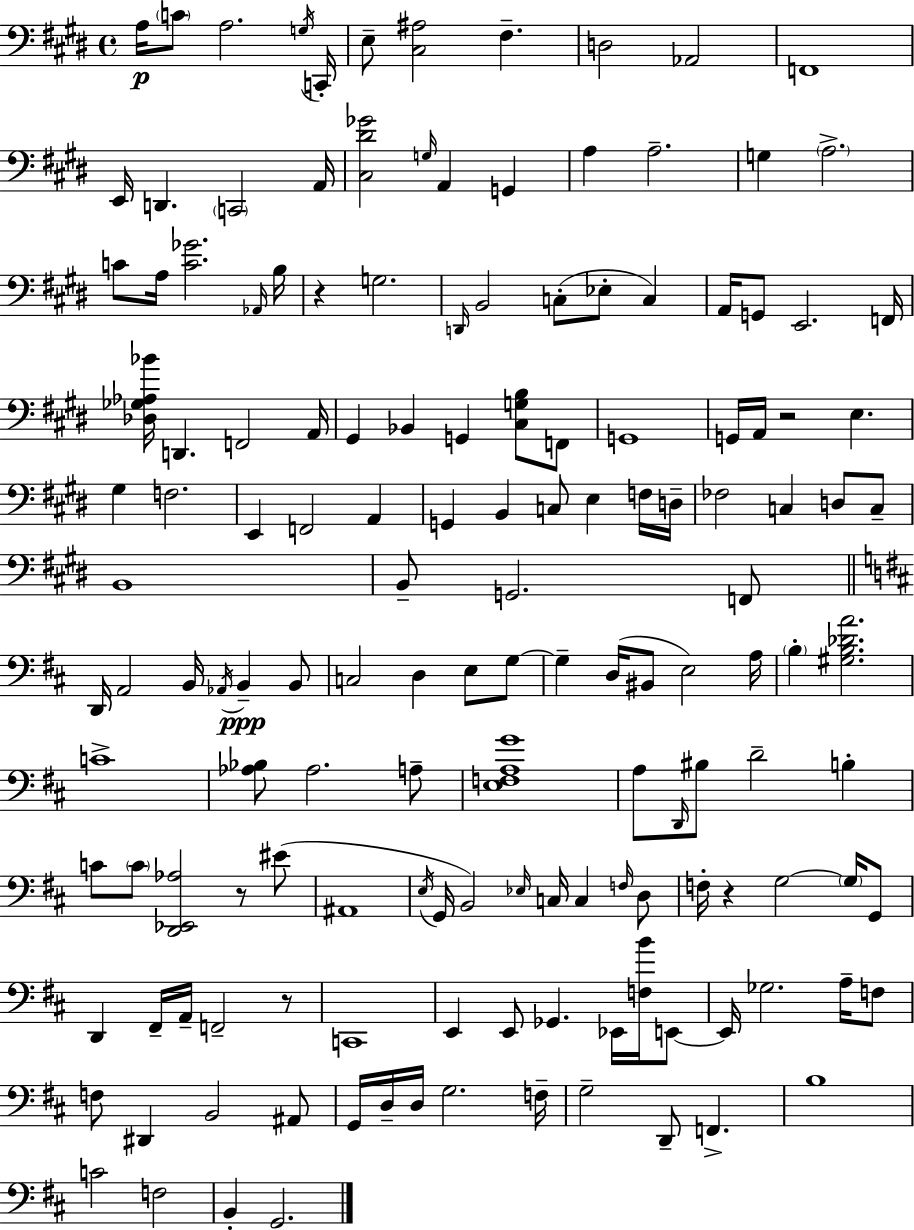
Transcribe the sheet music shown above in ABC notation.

X:1
T:
M:C
L:1/8
K:E clef=bass
!p!A,/2 =C A,6 {/=G,/2} .=C,,/2 | !tenuto!E, [C,^A,]4 !tenuto!F,3 | =D,4 _A,,4 | =F,,8 |
E,,/2 =D,,3 =C,,4 A,,/2 | [C,D_G]4 {=G,/2} A,,2 =G,,2 | A,2 !tenuto!A,6 | =G,2 !accent!A,6 |
=C A,/2 [=C_G]6 {_A,,/2} B,/2 | z2 =G,6 | {=D,,/2} B,,4 (.=C, ._E, =C,2) | A,,/2 =G,, E,,6 =F,,/2 |
[_D,_G,_A,_B]/2 =D,,3 =F,,4 =A,,/2 | G,,2 _B,,2 =G,,2 [C,=G,=B,] =F,, | =G,,8 | =G,,/2 A,,/2 z4 E,3 |
G,2 =F,6 | E,,2 =F,,4 A,,2 | =G,,2 B,,2 =C, E,2 =F,/2 !tenuto!=D,/2 | _F,4 =C,2 =D, !tenuto!=C, |
B,,8 | !tenuto!B,, =G,,6 =F,, ||
K:D clef=bass
D,,/2 A,,4 B,,/2 {/_A,,/2} !ppp!!tenuto!B,,2 B,, | =C,4 D,2 E, G,- | !tenuto!G,2 (D,/2 ^B,, E,4) A,/2 | .B,2 [^G,B,_DA]6 |
!accent!=C8 | [_A,_B,] _A,6 !tenuto!=A, | [E,=F,A,G]8 | A, {D,,/2} ^B, !tenuto!D4 .=B,2 |
=C =C [D,,_E,,_A,]4 z (^E | ^A,,8 | {/E,/2} G,,/2 B,,4) {_E,/2} =C,/2 =C,2 {=F,/2} D, | .=F,/2 z2 G,4- G,/2 G,, |
D,,2 !tenuto!F,,/2 !tenuto!A,,/2 !tenuto!=F,,4 z | =C,,8 | E,,2 E,, _G,,3 _E,,/2 [=F,B]/2 =E,,- | E,,/2 _G,6 !tenuto!A,/2 =F, |
=F, ^D,,2 B,,4 ^A,, | G,,/2 !tenuto!D,/2 D,/2 G,6 !tenuto!=F,/2 | !tenuto!G,4 !tenuto!D,, !accent!=F,,3 | B,8 |
=C4 =F,4 | .B,,2 G,,6 |]